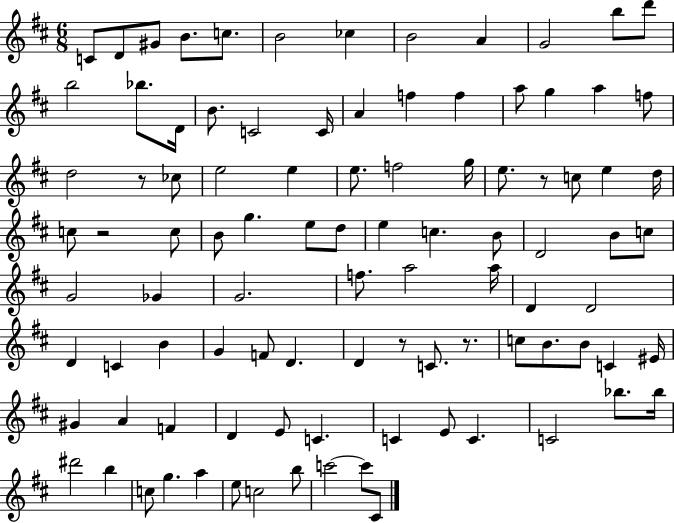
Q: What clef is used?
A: treble